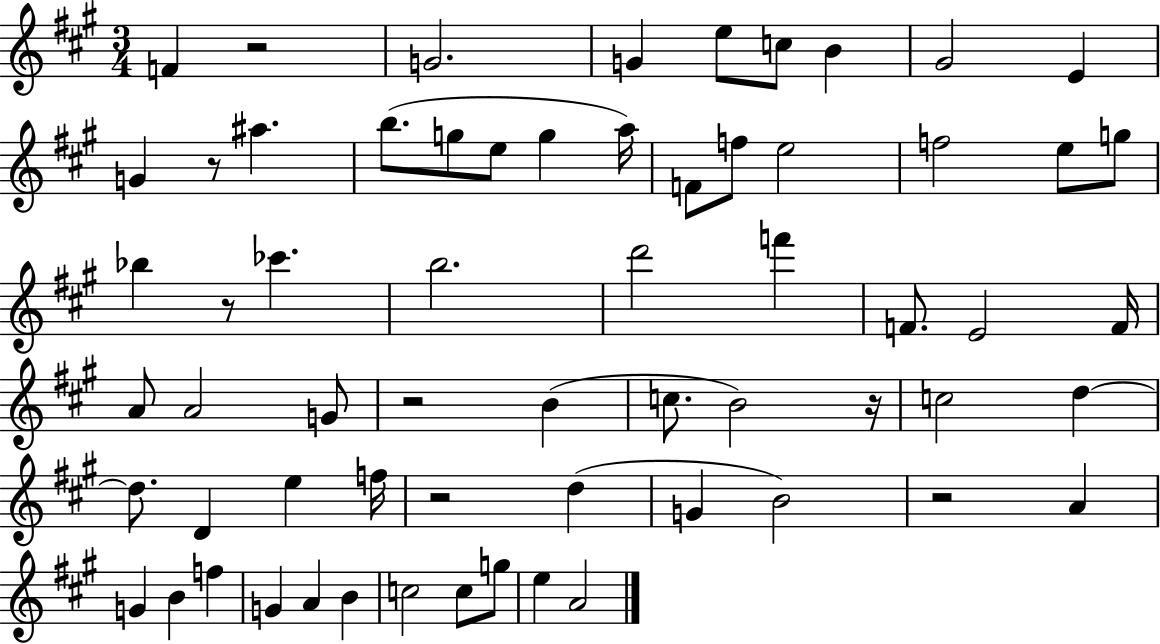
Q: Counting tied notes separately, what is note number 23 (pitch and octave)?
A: Cb6